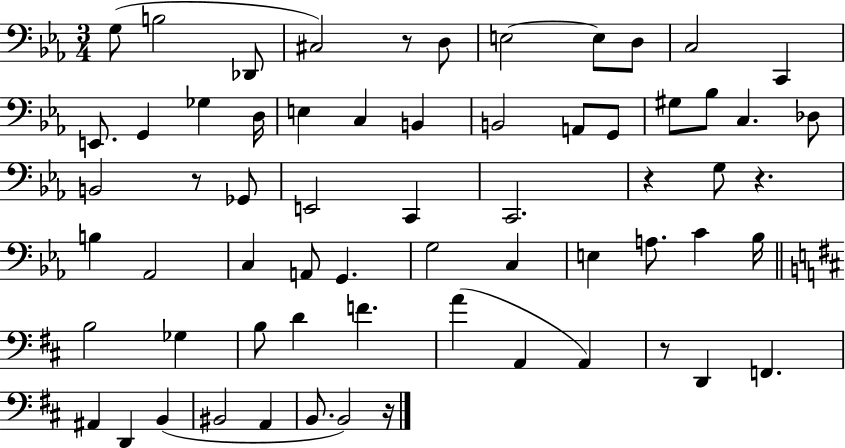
X:1
T:
M:3/4
L:1/8
K:Eb clef=bass
(G, =B,4 _D,, | ^C,4) z D, | =E,4- =E, D, | C,4 C,,2 |
=E,,3/2 G,,2 _G,2 D,/2 | =E,2 C,2 =B,,2 | =B,,4 =A,, G,, | ^G, B, C,3 _D, |
=B,,4 z _G,, | =E,,4 C,,2 | C,,6 | z2 G, z3 |
=B,2 A,,4 | C,2 =A,, G,,3 | G,4 C,2 | =E,2 =A,3/2 C2 B,/2 ||
K:D clef=bass
B,4 _G,2 | B, D2 =F3 | (A2 A,,2 A,,2) | z D,,2 =F,,3 |
^A,,2 D,,2 (B,,2 | ^B,,4 A,,2 | B,,3/2 B,,4) z/2 |]